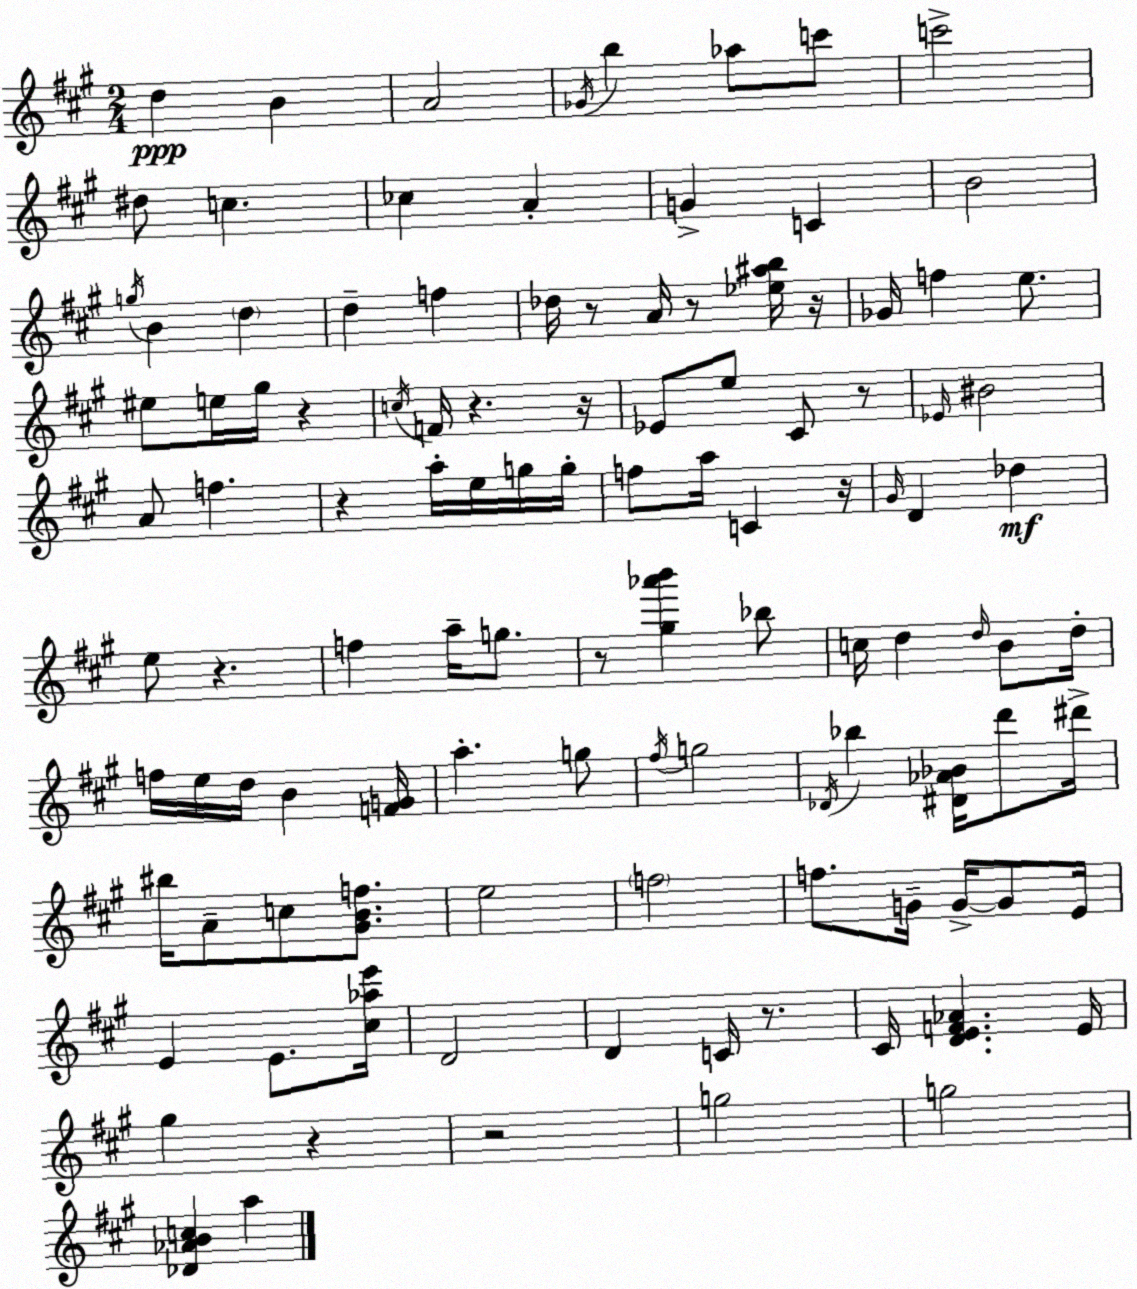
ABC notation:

X:1
T:
M:2/4
L:1/8
K:A
!ppp!d2 B2 | A4 | {/_G/2} b2 _a =c' | !accent!=c'4 |
^d =c3 | _c2 .A2 | !accent!=G2 =C2 | B4 |
{/=g/2} B2 d2 | !tenuto!d2 =f2 | _d/2 z A/2 z [_e^ab]/2 z/2 | _G/2 =f2 e3/2 |
^e =e/2 g/2 z2 | {/=c/2} =F/2 z3 z/2 | _E =e C z | {_E/2} ^B4 |
A =f3 | z2 .a/2 e/2 =g/2 .=g/2 | =f a/2 =C2 z/2 | {G/2} D2 !mf!_d2 |
e z3 | =f2 !tenuto!a/2 =g3/2 | z [g_a'b']2 _b | =c/2 d2 {d/2} B .d/2 |
=f/2 e/2 d/2 B2 [=F=G]/2 | .a3 =g | {/f/2} =g4 | {/_D/2} _b2 [^D_A_B]/2 =d' !accent!^d'/2 |
^b/2 !tenuto!A =c [G=B=f]3/2 | e4 | =f4 | =f3/2 !tenuto!=G/2 !accent!=G/2- =G E/2 |
E2 E3/2 [c_ae']/2 | D4 | D2 =C/2 z3/2 | C/2 [DE=F_A]3 E/2 |
g2 z2 | z4 | =g4 | =g4 |
[_D_AB=c]2 =a2 |]